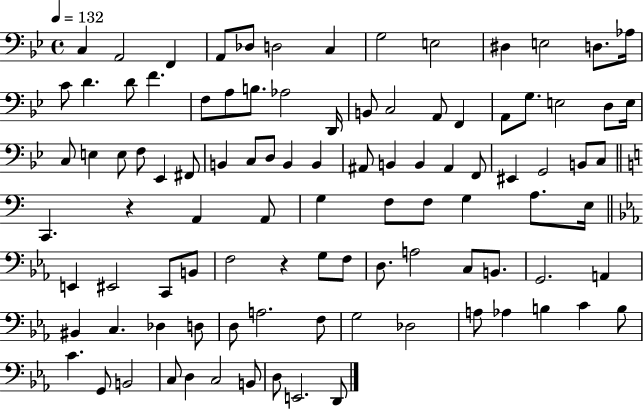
{
  \clef bass
  \time 4/4
  \defaultTimeSignature
  \key bes \major
  \tempo 4 = 132
  c4 a,2 f,4 | a,8 des8 d2 c4 | g2 e2 | dis4 e2 d8. aes16 | \break c'8 d'4. d'8 f'4. | f8 a8 b8. aes2 d,16 | b,8 c2 a,8 f,4 | a,8 g8. e2 d8 e16 | \break c8 e4 e8 f8 ees,4 fis,8 | b,4 c8 d8 b,4 b,4 | ais,8 b,4 b,4 ais,4 f,8 | eis,4 g,2 b,8 c8 | \break \bar "||" \break \key c \major c,4. r4 a,4 a,8 | g4 f8 f8 g4 a8. e16 | \bar "||" \break \key ees \major e,4 eis,2 c,8 b,8 | f2 r4 g8 f8 | d8. a2 c8 b,8. | g,2. a,4 | \break bis,4 c4. des4 d8 | d8 a2. f8 | g2 des2 | a8 aes4 b4 c'4 b8 | \break c'4. g,8 b,2 | c8 d4 c2 b,8 | d8 e,2. d,8 | \bar "|."
}